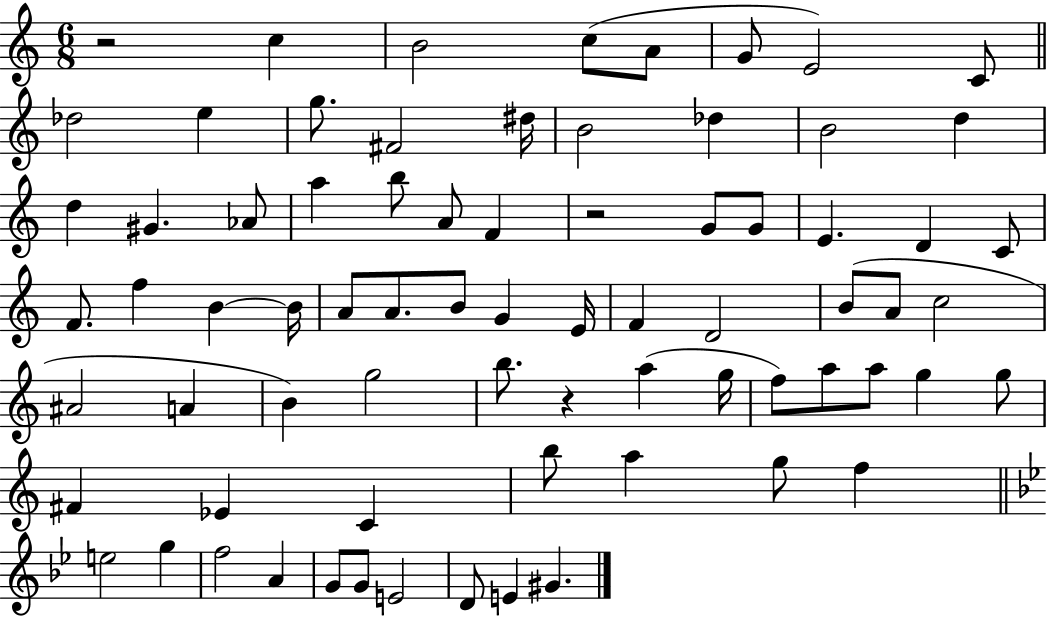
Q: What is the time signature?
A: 6/8